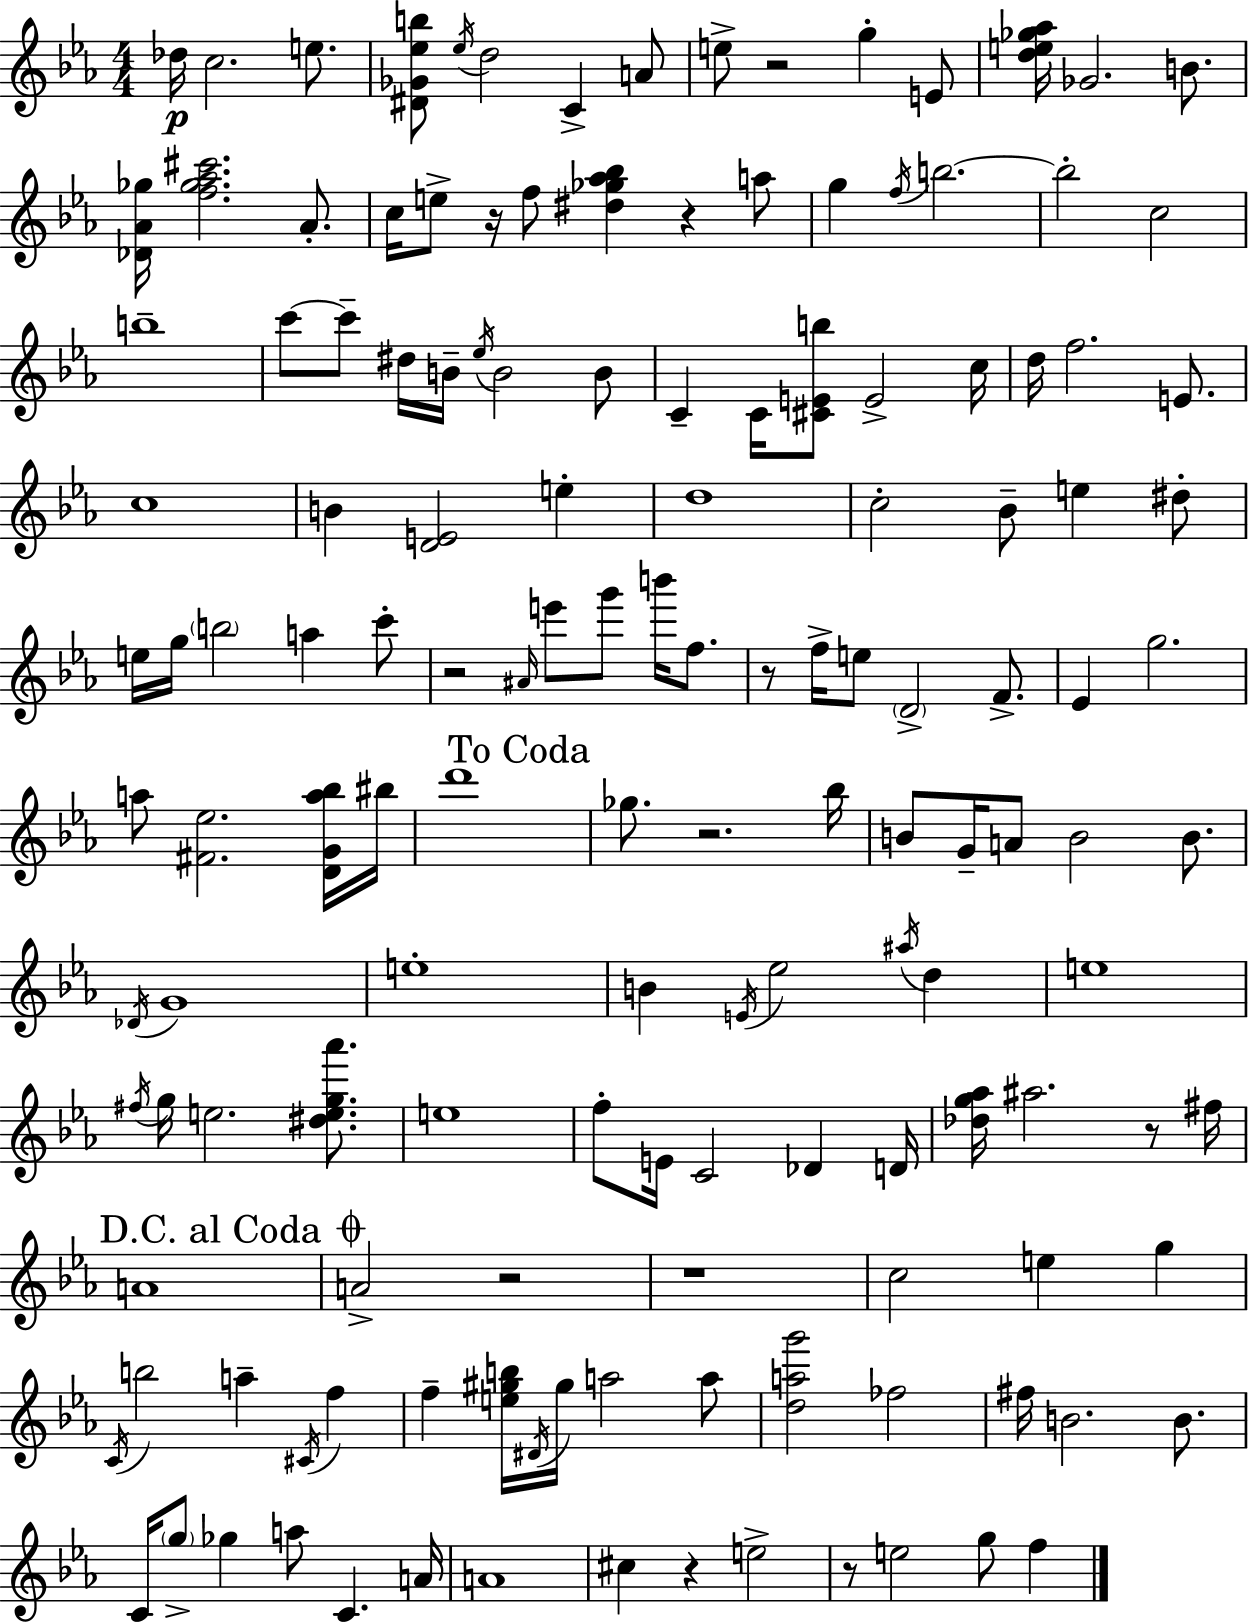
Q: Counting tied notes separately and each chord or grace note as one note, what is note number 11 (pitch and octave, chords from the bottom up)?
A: E4